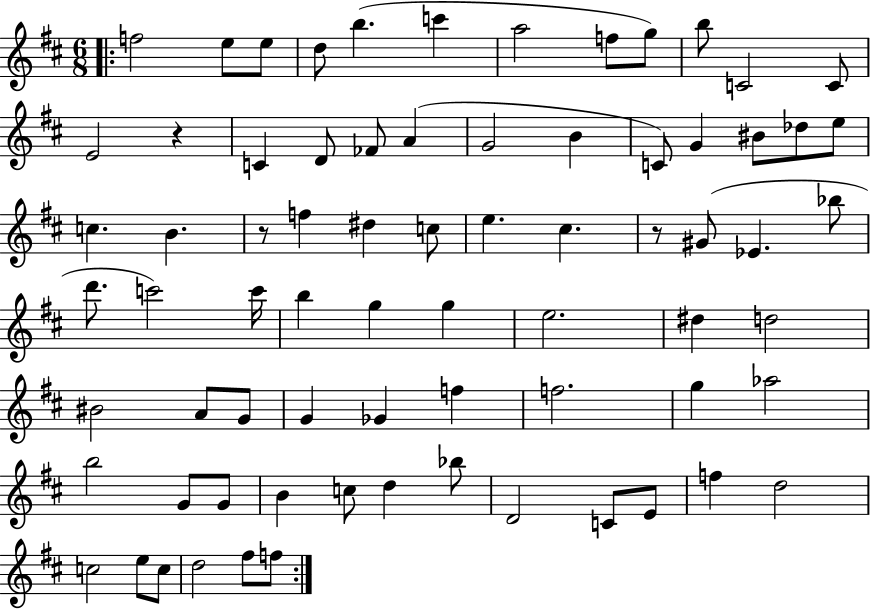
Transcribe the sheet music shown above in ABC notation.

X:1
T:
M:6/8
L:1/8
K:D
|: =f4 e e | d (b3 =c'2 | a4 =f g) | b =C4 =C |
E4 z2 | =C2 D _F (A2 | G4 B2 | =C) G2 ^B _d e |
=c3 B3 | z =f2 ^d2 =c | e3 c3 | z (^G _E3 _b |
d'3/2 =c'4) =c'/2 | b2 g2 g2 | e6 | ^d2 =d4 |
^B4 A G | G2 _G2 =f2 | =f6 | g2 _a4 |
b4 G G | B2 =c d2 _b | D4 =C E | =f2 d4 |
=c4 e =c | d4 f =f :|